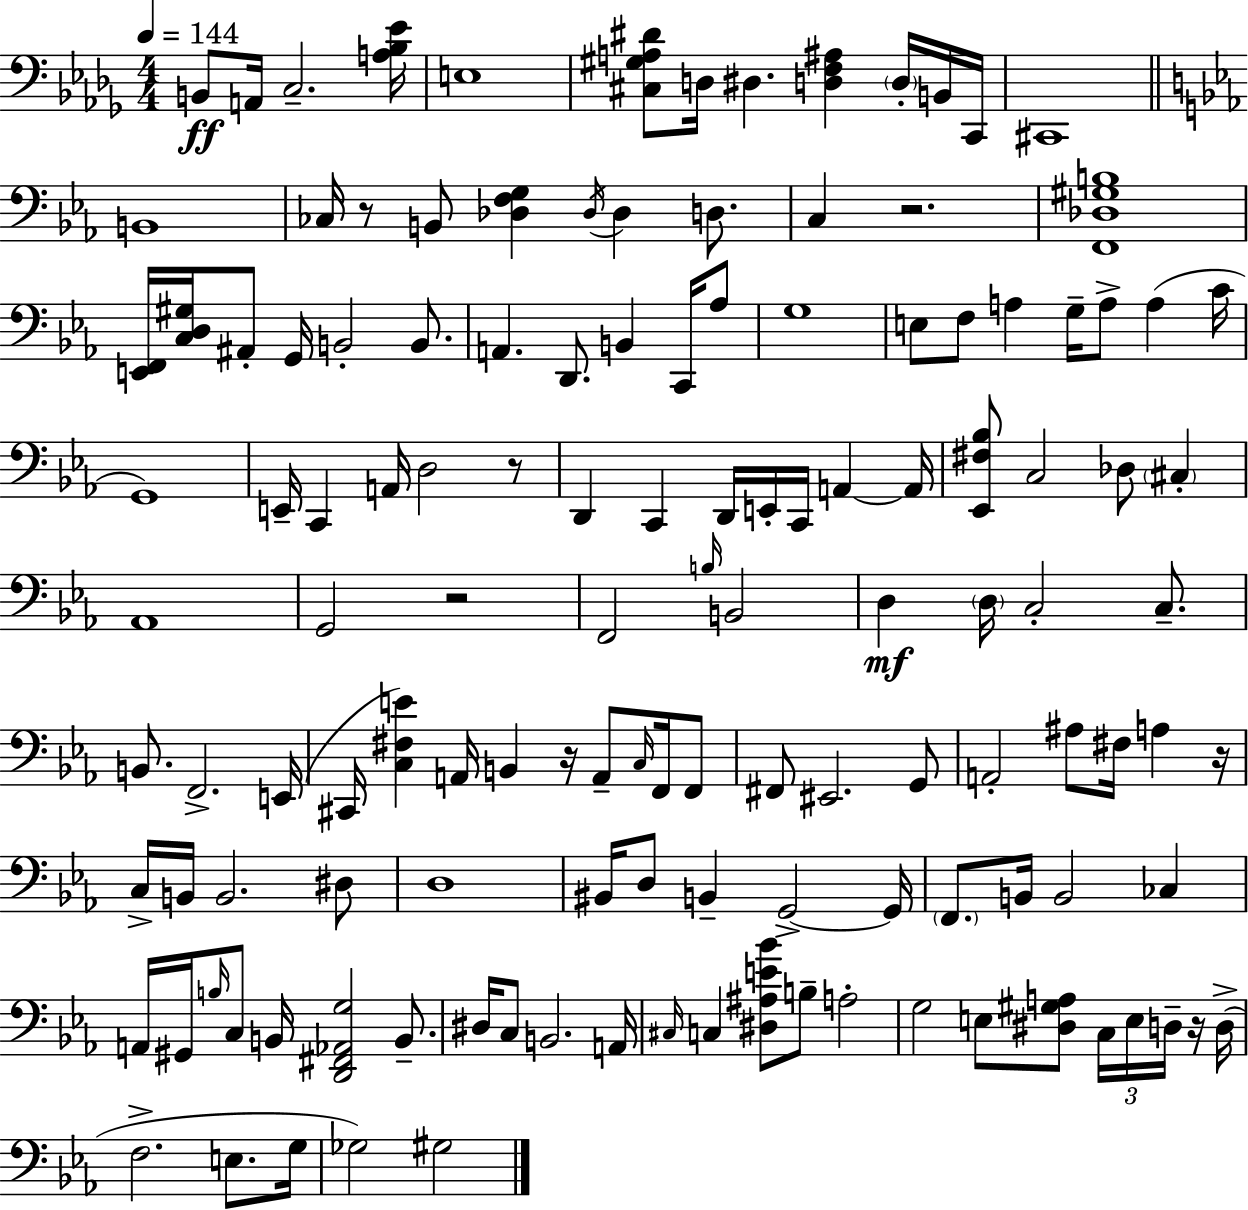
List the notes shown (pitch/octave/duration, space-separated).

B2/e A2/s C3/h. [A3,Bb3,Eb4]/s E3/w [C#3,G#3,A3,D#4]/e D3/s D#3/q. [D3,F3,A#3]/q D3/s B2/s C2/s C#2/w B2/w Cb3/s R/e B2/e [Db3,F3,G3]/q {Db3/s} Db3/q D3/e. C3/q R/h. [F2,Db3,G#3,B3]/w [E2,F2]/s [C3,D3,G#3]/s A#2/e G2/s B2/h B2/e. A2/q. D2/e. B2/q C2/s Ab3/e G3/w E3/e F3/e A3/q G3/s A3/e A3/q C4/s G2/w E2/s C2/q A2/s D3/h R/e D2/q C2/q D2/s E2/s C2/s A2/q A2/s [Eb2,F#3,Bb3]/e C3/h Db3/e C#3/q Ab2/w G2/h R/h F2/h {B3/s} B2/h D3/q D3/s C3/h C3/e. B2/e. F2/h. E2/s C#2/s [C3,F#3,E4]/q A2/s B2/q R/s A2/e {C3/s} F2/s F2/e F#2/e E#2/h. G2/e A2/h A#3/e F#3/s A3/q R/s C3/s B2/s B2/h. D#3/e D3/w B#2/s D3/e B2/q G2/h G2/s F2/e. B2/s B2/h Cb3/q A2/s G#2/s {B3/s} C3/e B2/s [D2,F#2,Ab2,G3]/h B2/e. D#3/s C3/e B2/h. A2/s {C#3/s} C3/q [D#3,A#3,E4,Bb4]/e B3/e A3/h G3/h E3/e [D#3,G#3,A3]/e 3(C3/s E3/s D3/s) R/s D3/s F3/h. E3/e. G3/s Gb3/h G#3/h